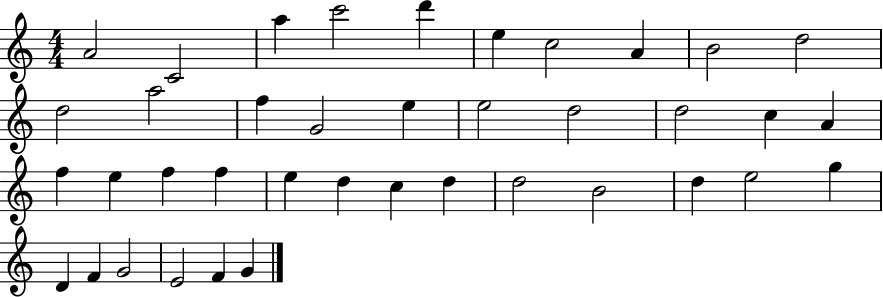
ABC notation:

X:1
T:
M:4/4
L:1/8
K:C
A4 C4 | a2 c'4 d'2 | e2 c4 A2 | B4 d4 |
d4 a4 | f2 G4 e2 | e4 d4 | d4 c2 A2 |
f2 e2 f2 f2 | e2 d2 c2 d2 | d4 B4 | d2 e4 g2 |
D2 F2 G4 | E4 F2 G2 |]